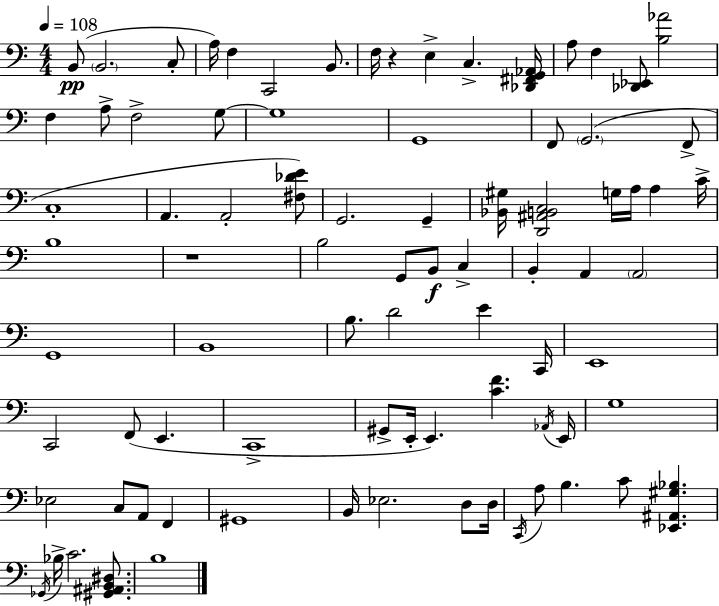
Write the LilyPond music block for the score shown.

{
  \clef bass
  \numericTimeSignature
  \time 4/4
  \key c \major
  \tempo 4 = 108
  b,8(\pp \parenthesize b,2. c8-. | a16) f4 c,2 b,8. | f16 r4 e4-> c4.-> <des, fis, g, aes,>16 | a8 f4 <des, ees,>8 <b aes'>2 | \break f4 a8-> f2-> g8~ | g1 | g,1 | f,8 \parenthesize g,2.( f,8-> | \break c1-. | a,4. a,2-. <fis des' e'>8) | g,2. g,4-- | <bes, gis>16 <d, ais, b, c>2 g16 a16 a4 c'16-> | \break b1 | r1 | b2 g,8 b,8\f c4-> | b,4-. a,4 \parenthesize a,2 | \break g,1 | b,1 | b8. d'2 e'4 c,16 | e,1 | \break c,2 f,8( e,4. | c,1-> | gis,8-> e,16-. e,4.) <c' f'>4. \acciaccatura { aes,16 } e,16 | g1 | \break ees2 c8 a,8 f,4 | gis,1 | b,16 ees2. d8 d16 | \acciaccatura { c,16 } a8 b4. c'8 <ees, ais, gis bes>4. | \break \acciaccatura { ges,16 } bes16-> c'2. <gis, ais, b, dis>8. | b1 | \bar "|."
}